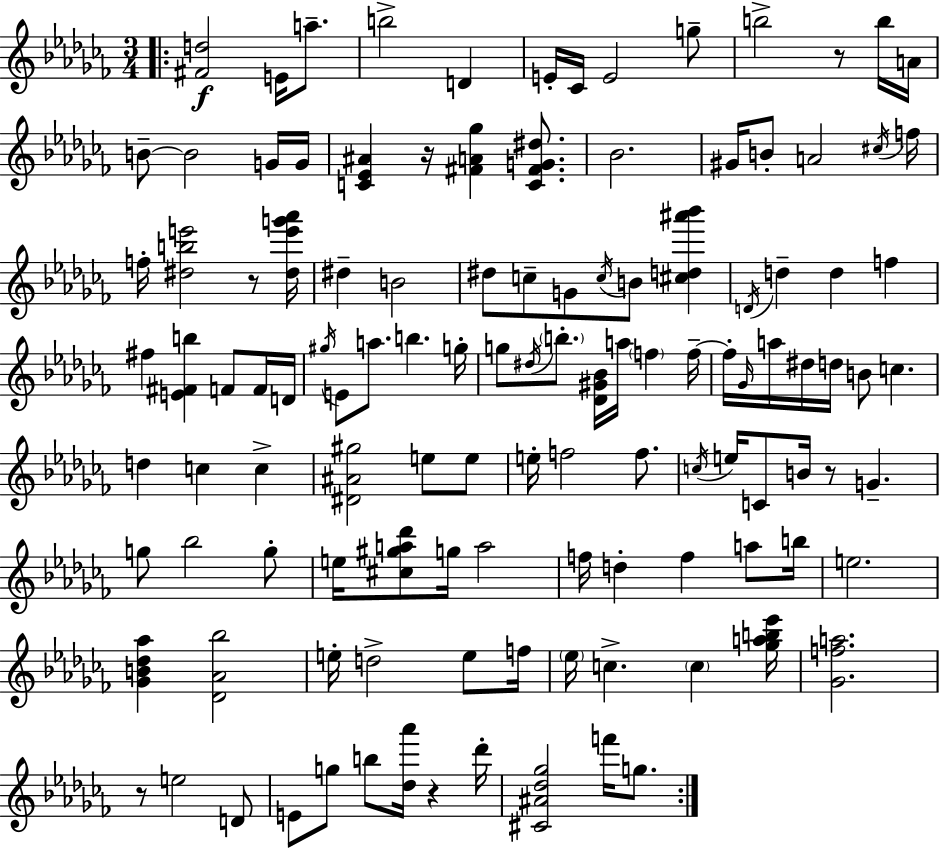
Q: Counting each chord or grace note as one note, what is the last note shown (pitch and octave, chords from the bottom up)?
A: G5